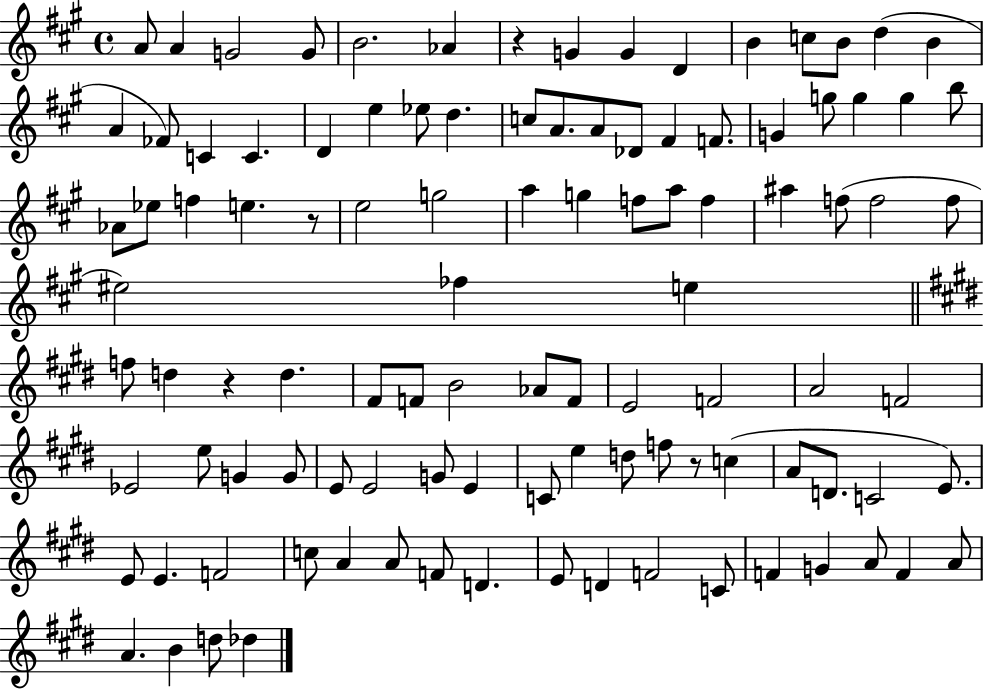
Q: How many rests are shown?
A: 4